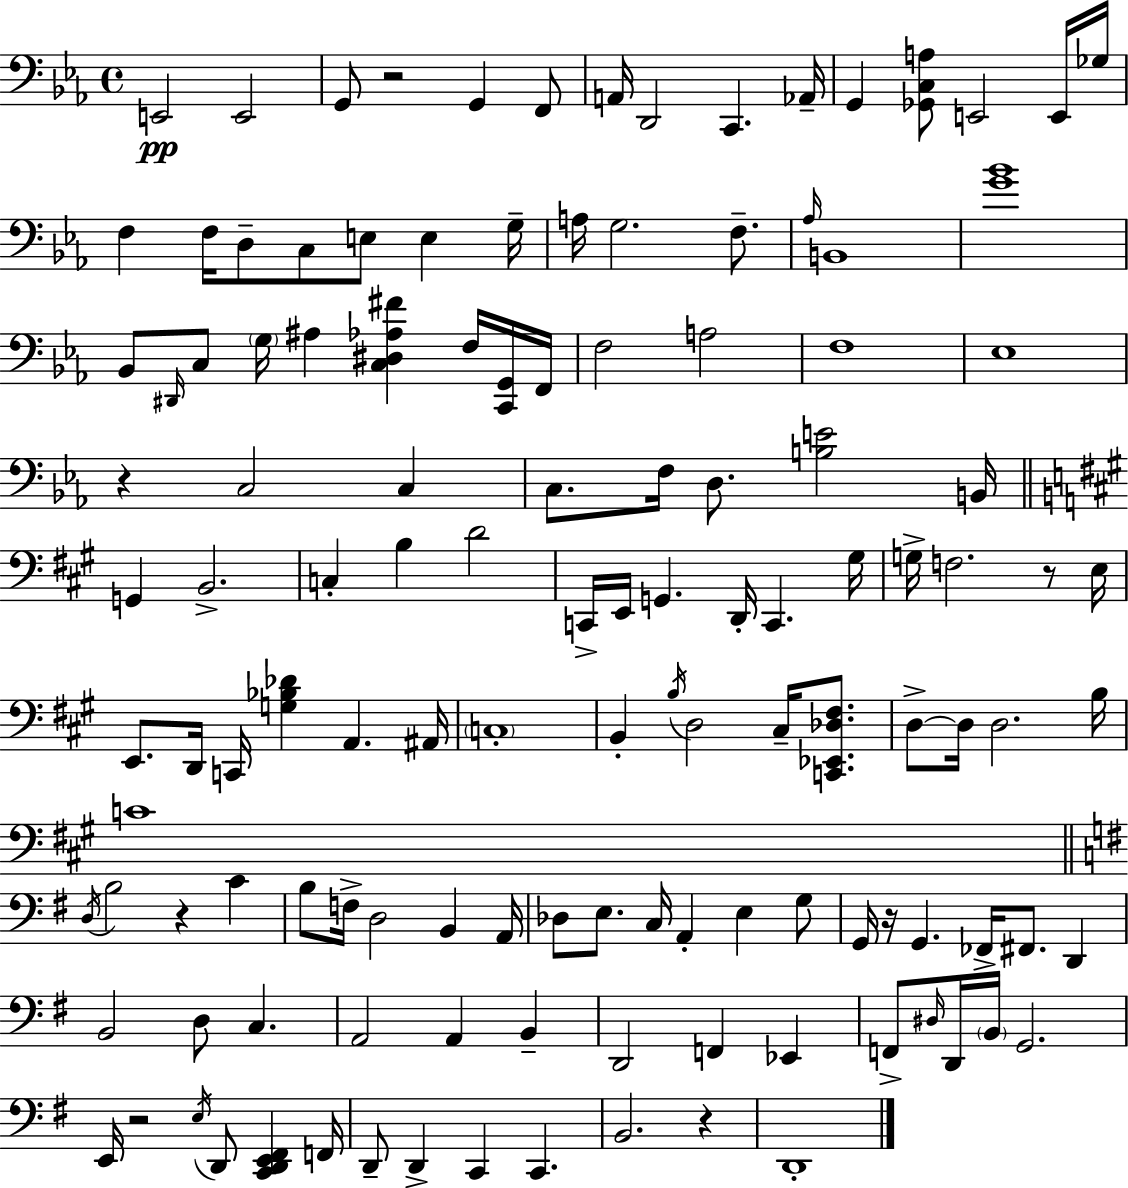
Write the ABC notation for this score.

X:1
T:
M:C
L:1/8
K:Eb clef=bass
!pp!=E,,4 =E,,4 | G,, z4 G,,2 F,, | =A,,/2 D,,4 C,,3 !tenuto!_A,,/2 | G,,2 [_G,,C,=A,] =E,,4 =E,,/2 _G,/2 |
F,2 F,/2 !tenuto!D, C, =E, =E,2 !tenuto!G,/2 | =A,/2 G,6 !tenuto!F,3/2 | {A,/2} =B,,8 | [GB]8 |
B,, {^D,,/2} C, G,/2 ^A,2 [C,^D,_A,^F]2 =F,/2 [C,,G,,]/2 =F,,/2 | F,4 =A,4 | F,8 | E,8 |
z2 C,4 C,2 | C,3/2 F,/2 D,3/2 [=B,=E]4 =B,,/2 ||
K:A clef=bass
=G,,2 !accent!B,,6 | .=C,2 B,2 D4 | !accent!=C,,/2 E,,/2 =G,,3 .D,,/2 =C,,3 ^G,/2 | !accent!=G,/2 =F,6 z E,/2 |
E,,3/2 D,,/2 =C,,/2 [=G,_B,_D]2 A,,3 ^A,,/2 | .=C,8 | .B,,2 {/B,/2} D,4 !tenuto!C,/2 [=C,,_E,,_D,F,]3/2 | !accent!D,- D,/2 D,6 B,/2 |
=C8 ||
K:G clef=bass
{/D,/2} B,4 z2 C2 | B, !accent!=F,/2 D,4 B,,2 A,,/2 | _D, E,3/2 C,/2 .A,,2 E,2 G, | G,,/2 z/2 G,,3 !accent!_F,,/2 ^F,,3/2 D,,2 |
B,,4 D, C,3 | A,,4 A,,2 !tenuto!B,,2 | D,,4 =F,,2 _E,,2 | !accent!=F,, {^D,/2} =D,,/2 B,,/2 G,,6 |
E,,/2 z4 {/E,/2} D,, [C,,D,,E,,F,,]2 =F,,/2 | !tenuto!D,, !accent!D,,2 C,,2 C,,3 | B,,6 z2 | .D,,8 |]